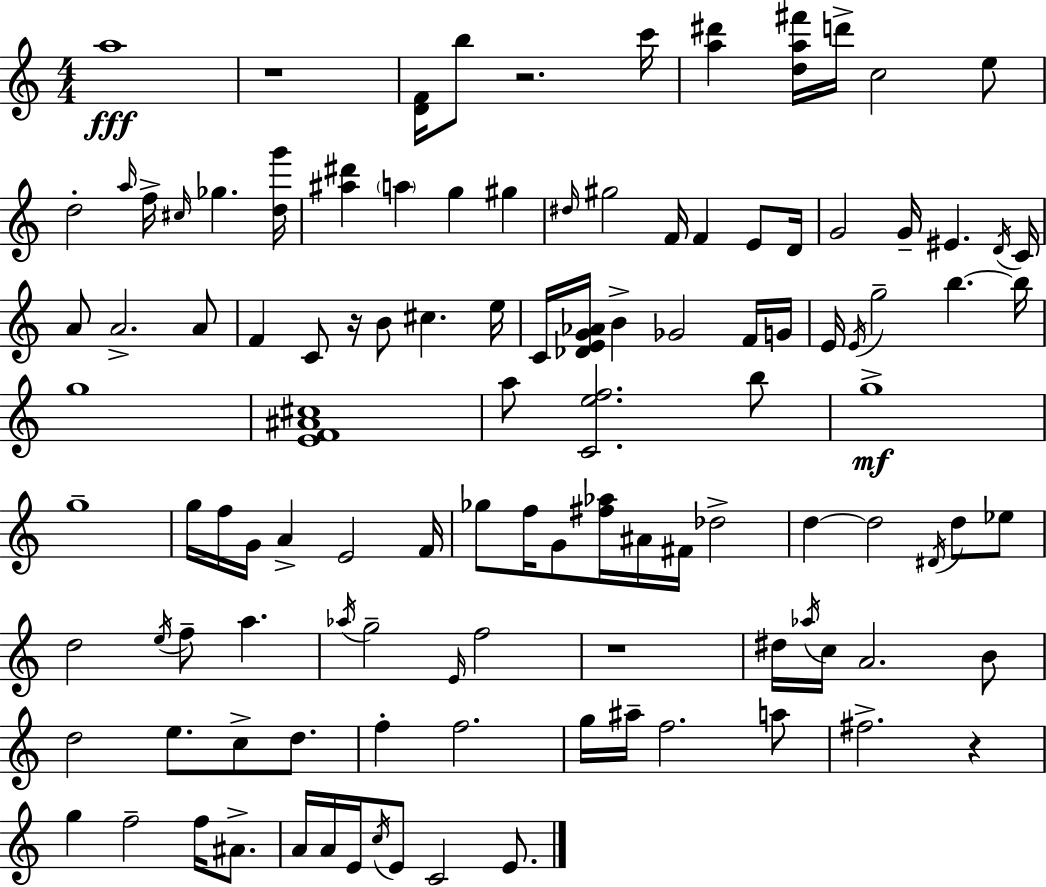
X:1
T:
M:4/4
L:1/8
K:C
!fff!a8 | z8 | [DF]/2 b z6 c'/2 | [a^d']2 [=da^f']/2 !accent!=d'/2 c4 e |
.d4 {a/2} !accent!f/2 {^c/2} _g3 [d=g']/2 | [^a^d']2 =a2 g2 ^g2 | {^d/2} ^g4 F/2 F2 E =D/2 | G4 !tenuto!G/2 ^E3 {/D/2} C/2 |
A !accent!A6 A | F2 C z/2 B ^c3 e/2 | C/2 [_DEG_A]/2 !accent!B2 _G4 F/2 =G/2 | E/2 {/E/2} !tenuto!g4 b3- b/2 |
g8 | [EF^A^c]8 | a [Cef]6 b | !mf!!accent!g8 |
!tenuto!g8 | g/2 f/2 G/2 !accent!A2 E4 F/2 | _g f/2 =G [^f_a]/2 ^A/2 ^F/2 !accent!_d4 | d2- d4 {/^D/2} =d _e |
d4 {/e/2} !tenuto!f a3 | {/_a/2} !tenuto!g4 {E/2} f4 | z8 | ^d/2 {/_a/2} c/2 =A6 B |
d4 e3/2 !accent!c d3/2 | .f2 f6 | g/2 !tenuto!^a/2 f6 =a | !accent!^f6 z2 |
g2 !tenuto!f4 f/2 !accent!^A3/2 | A/2 A/2 E/2 {/c/2} E C4 E3/2 |]